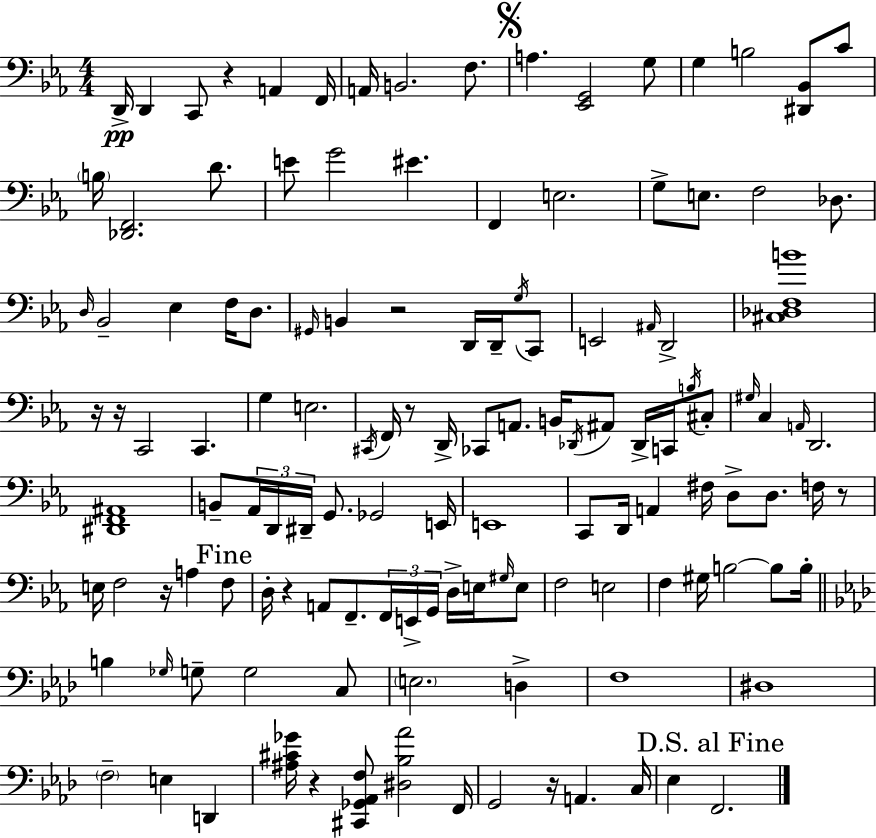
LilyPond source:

{
  \clef bass
  \numericTimeSignature
  \time 4/4
  \key ees \major
  d,16->\pp d,4 c,8 r4 a,4 f,16 | a,16 b,2. f8. | \mark \markup { \musicglyph "scripts.segno" } a4. <ees, g,>2 g8 | g4 b2 <dis, bes,>8 c'8 | \break \parenthesize b16 <des, f,>2. d'8. | e'8 g'2 eis'4. | f,4 e2. | g8-> e8. f2 des8. | \break \grace { d16 } bes,2-- ees4 f16 d8. | \grace { gis,16 } b,4 r2 d,16 d,16-- \acciaccatura { g16 } c,8 | e,2 \grace { ais,16 } d,2-> | <cis des f b'>1 | \break r16 r16 c,2 c,4. | g4 e2. | \acciaccatura { cis,16 } f,16 r8 d,16-> ces,8 a,8. b,16 \acciaccatura { des,16 } ais,8 des,16-> c,16 \acciaccatura { b16 } cis8-. | \grace { gis16 } c4 \grace { a,16 } d,2. | \break <dis, f, ais,>1 | b,8-- \tuplet 3/2 { aes,16 d,16 dis,16-- } g,8. ges,2 e,16 | e,1 | c,8 d,16 a,4 fis16 d8-> d8. f16 r8 | \break e16 f2 r16 a4 f8 | \once \override Score.RehearsalMark.break-visibility = #begin-of-line-invisible \once \override Score.RehearsalMark.self-alignment-X = #RIGHT \mark "Fine" d16-. r4 a,8 f,8.-- \tuplet 3/2 { f,16 e,16-> g,16 } d16-> e16 \grace { gis16 } e8 | f2 e2 | f4 gis16 b2~ b8 b16-. | \break \bar "||" \break \key aes \major b4 \grace { ges16 } g8-- g2 c8 | \parenthesize e2. d4-> | f1 | dis1 | \break \parenthesize f2-- e4 d,4 | <ais cis' ges'>16 r4 <cis, ges, aes, f>8 <dis bes aes'>2 f,16 | g,2 r16 a,4. c16 | ees4 f,2. | \break \once \override Score.RehearsalMark.break-visibility = #begin-of-line-invisible \once \override Score.RehearsalMark.self-alignment-X = #RIGHT \mark "D.S. al Fine" \bar "|."
}